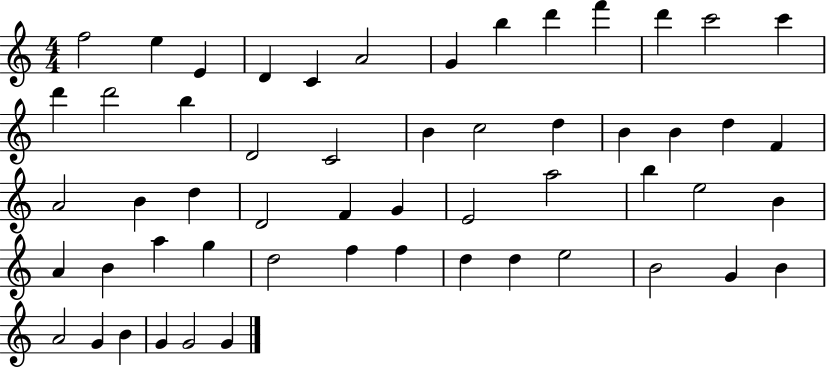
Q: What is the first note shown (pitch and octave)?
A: F5